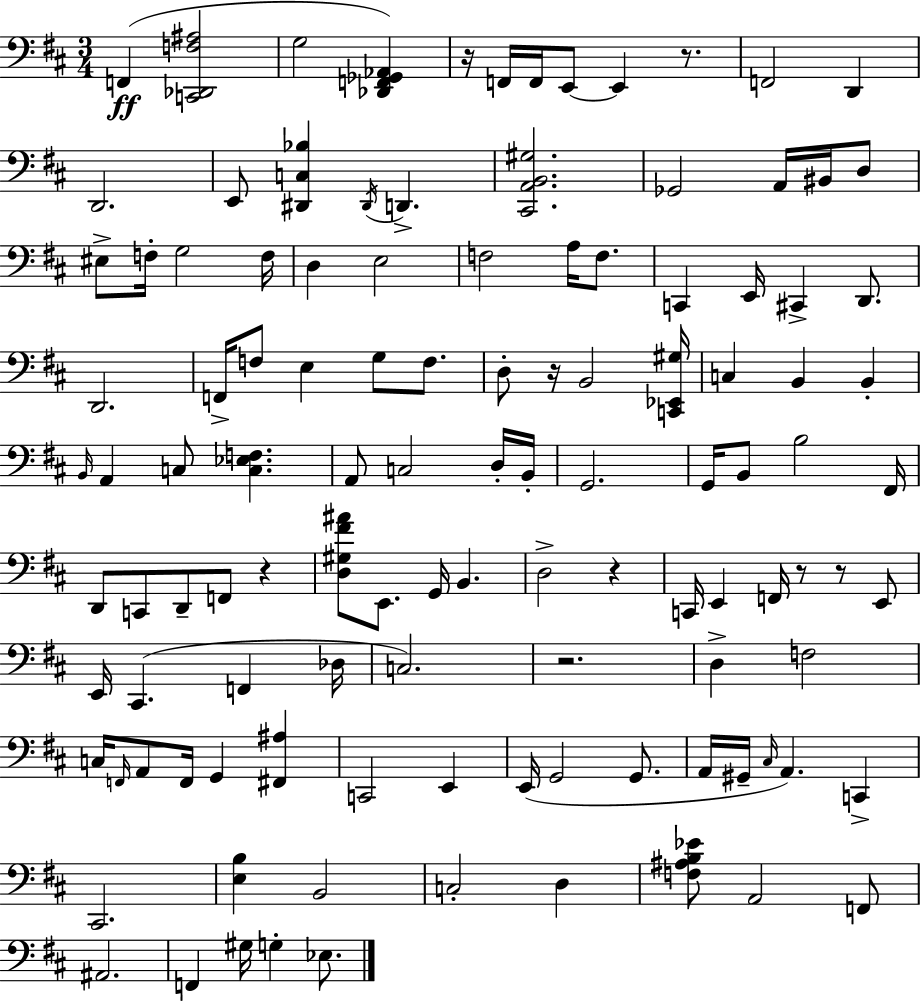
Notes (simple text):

F2/q [C2,Db2,F3,A#3]/h G3/h [Db2,F2,Gb2,Ab2]/q R/s F2/s F2/s E2/e E2/q R/e. F2/h D2/q D2/h. E2/e [D#2,C3,Bb3]/q {D#2/s} D2/q. [C#2,A2,B2,G#3]/h. Gb2/h A2/s B#2/s D3/e E#3/e F3/s G3/h F3/s D3/q E3/h F3/h A3/s F3/e. C2/q E2/s C#2/q D2/e. D2/h. F2/s F3/e E3/q G3/e F3/e. D3/e R/s B2/h [C2,Eb2,G#3]/s C3/q B2/q B2/q {B2/s} A2/q C3/e [C3,Eb3,F3]/q. A2/e C3/h D3/s B2/s G2/h. G2/s B2/e B3/h F#2/s D2/e C2/e D2/e F2/e R/q [D3,G#3,F#4,A#4]/e E2/e. G2/s B2/q. D3/h R/q C2/s E2/q F2/s R/e R/e E2/e E2/s C#2/q. F2/q Db3/s C3/h. R/h. D3/q F3/h C3/s {F2/s} A2/e F2/s G2/q [F#2,A#3]/q C2/h E2/q E2/s G2/h G2/e. A2/s G#2/s {C#3/s} A2/q. C2/q C#2/h. [E3,B3]/q B2/h C3/h D3/q [F3,A#3,B3,Eb4]/e A2/h F2/e A#2/h. F2/q G#3/s G3/q Eb3/e.